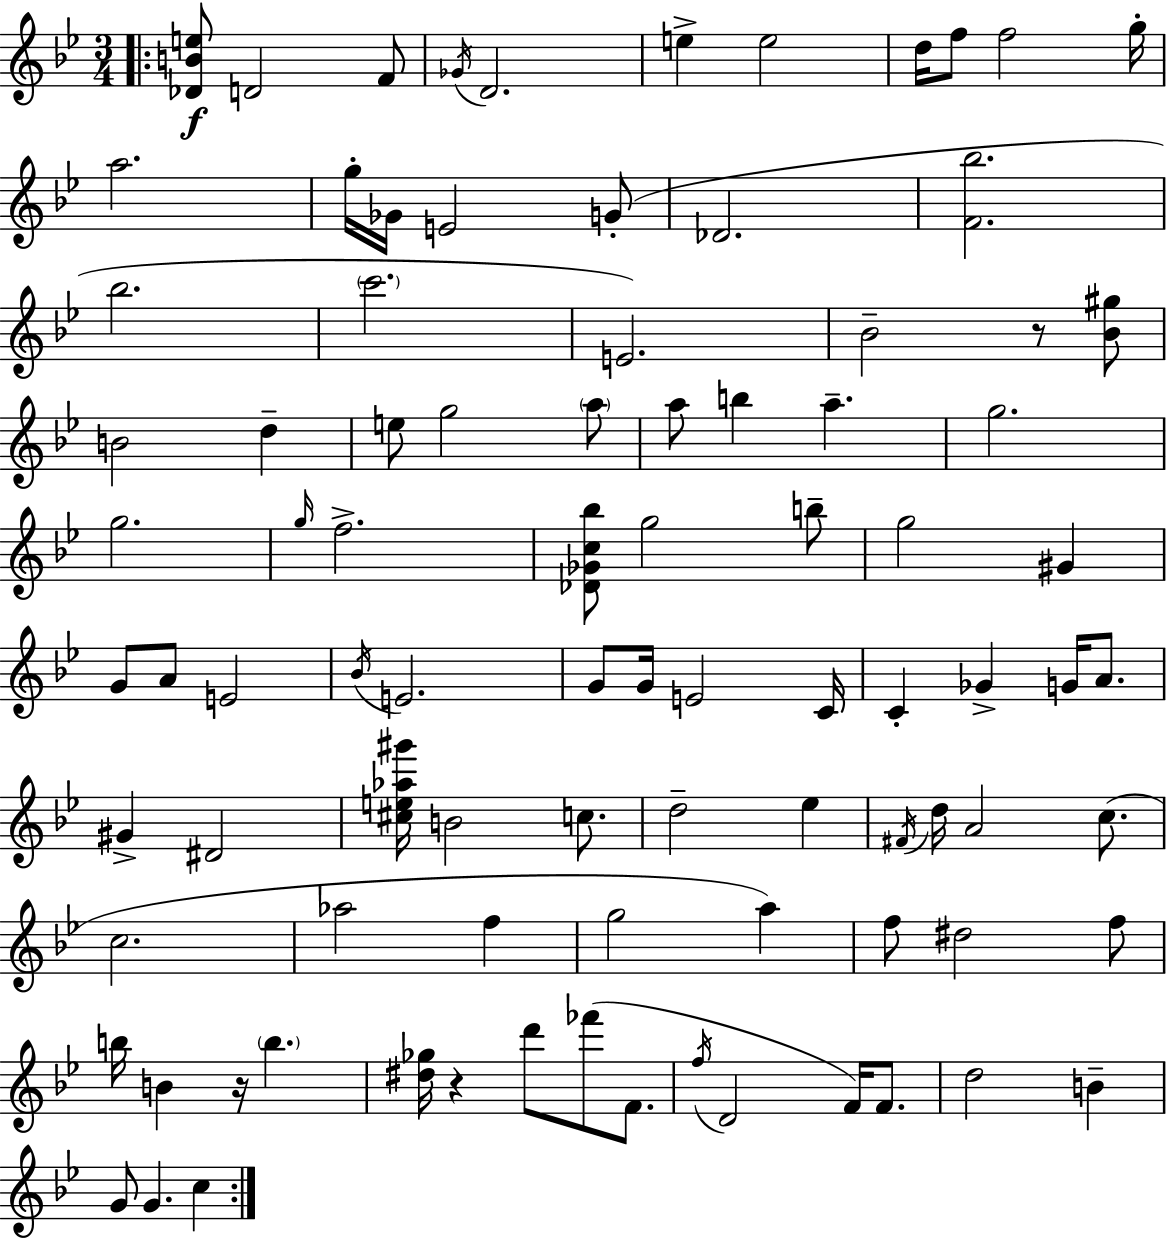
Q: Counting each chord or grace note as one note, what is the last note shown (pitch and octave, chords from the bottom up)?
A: C5